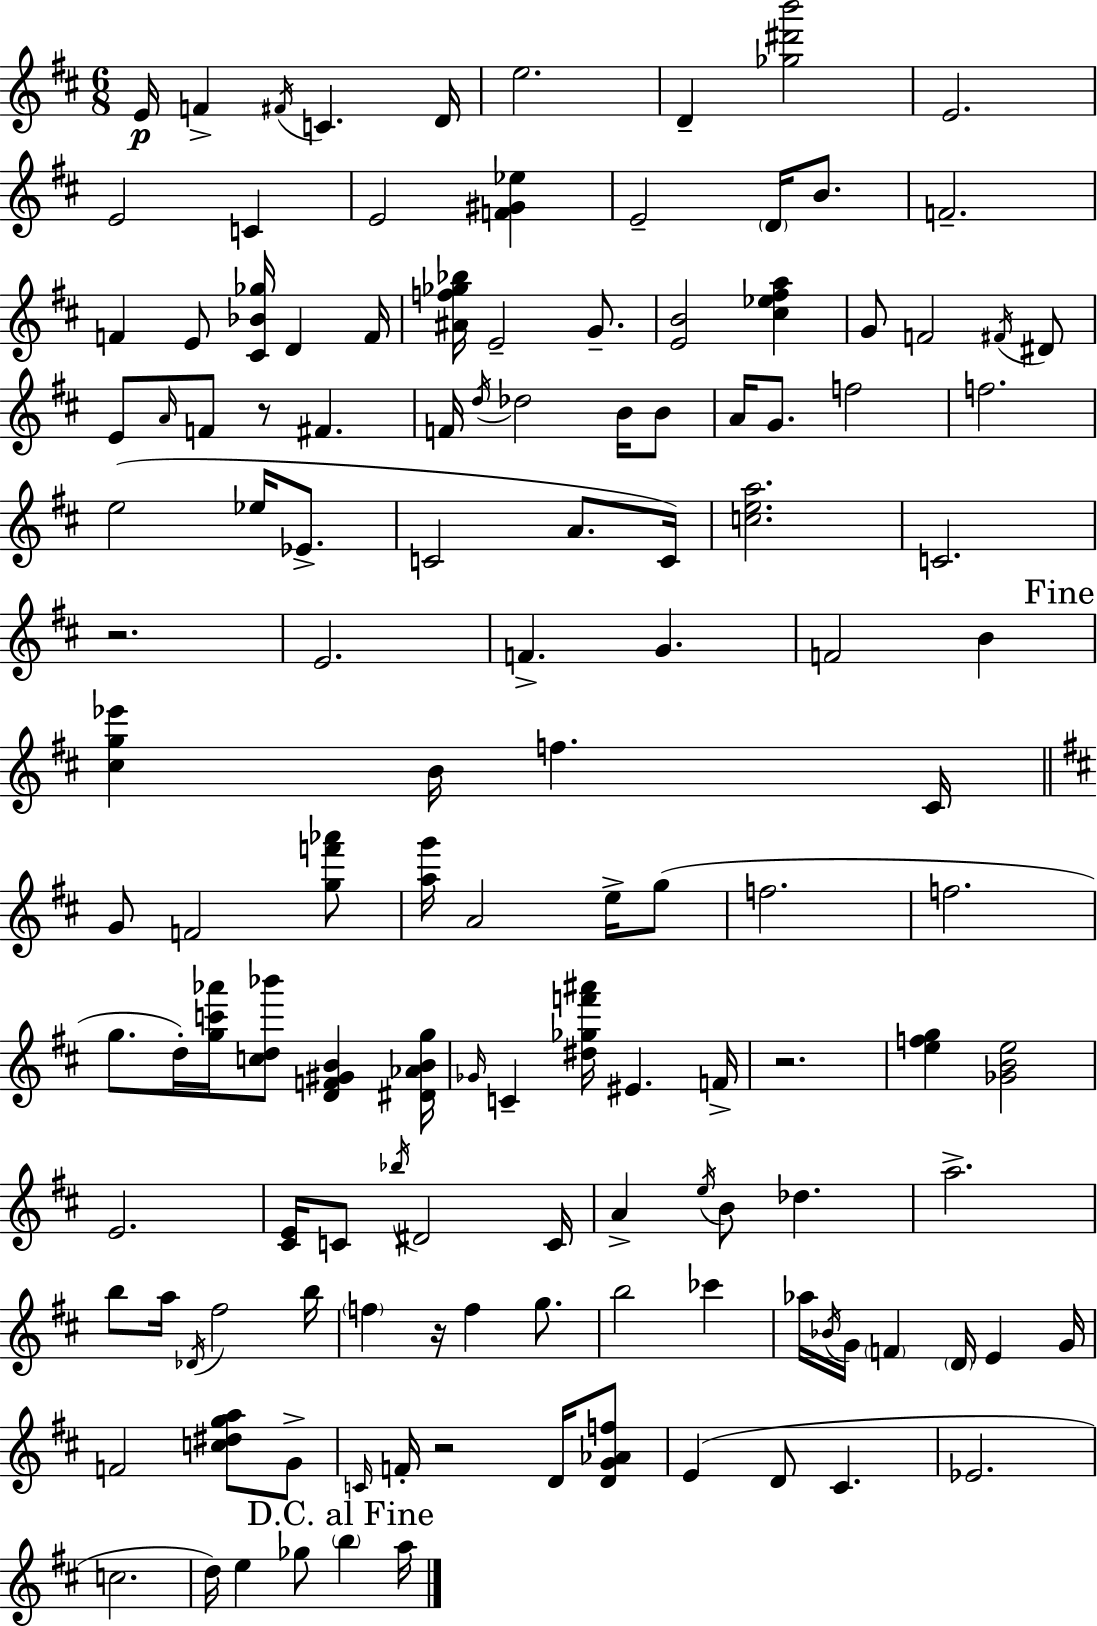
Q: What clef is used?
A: treble